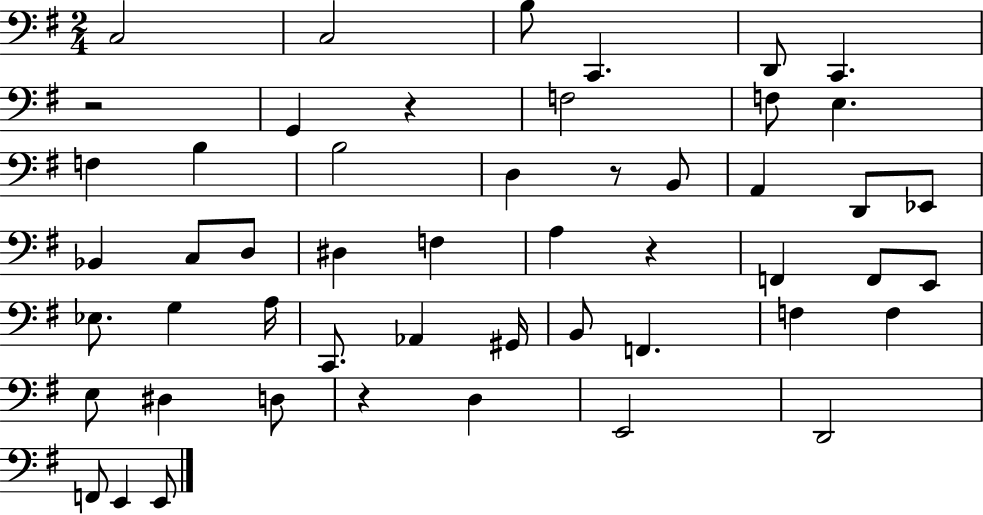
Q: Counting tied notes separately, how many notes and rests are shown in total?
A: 51